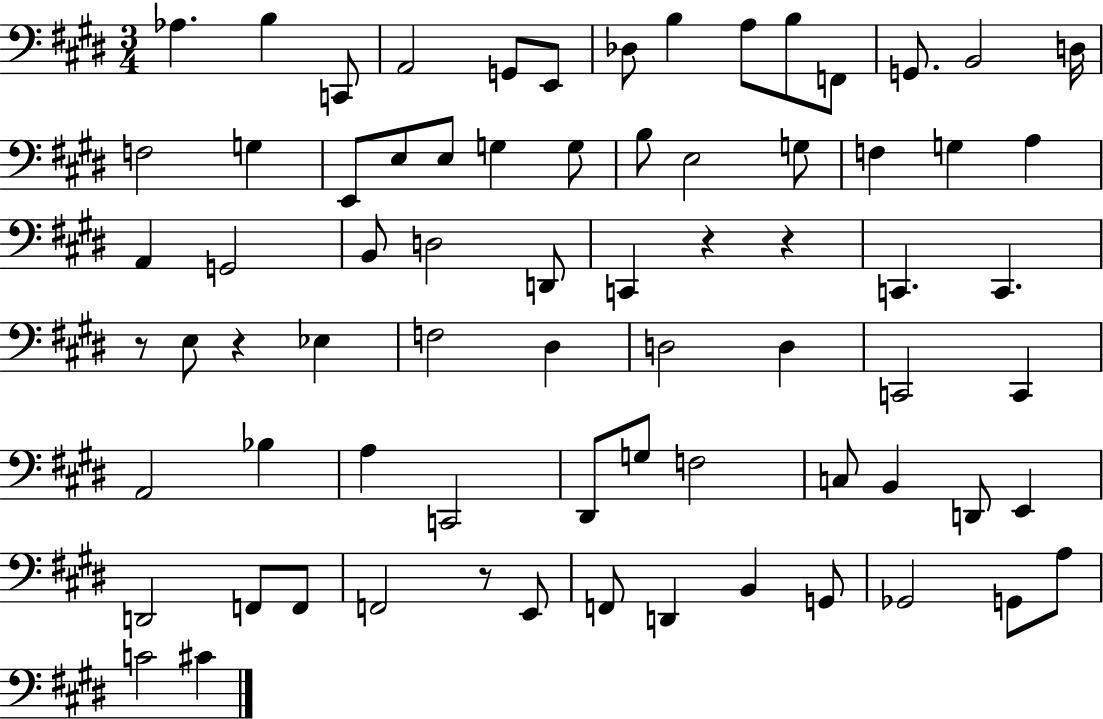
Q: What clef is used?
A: bass